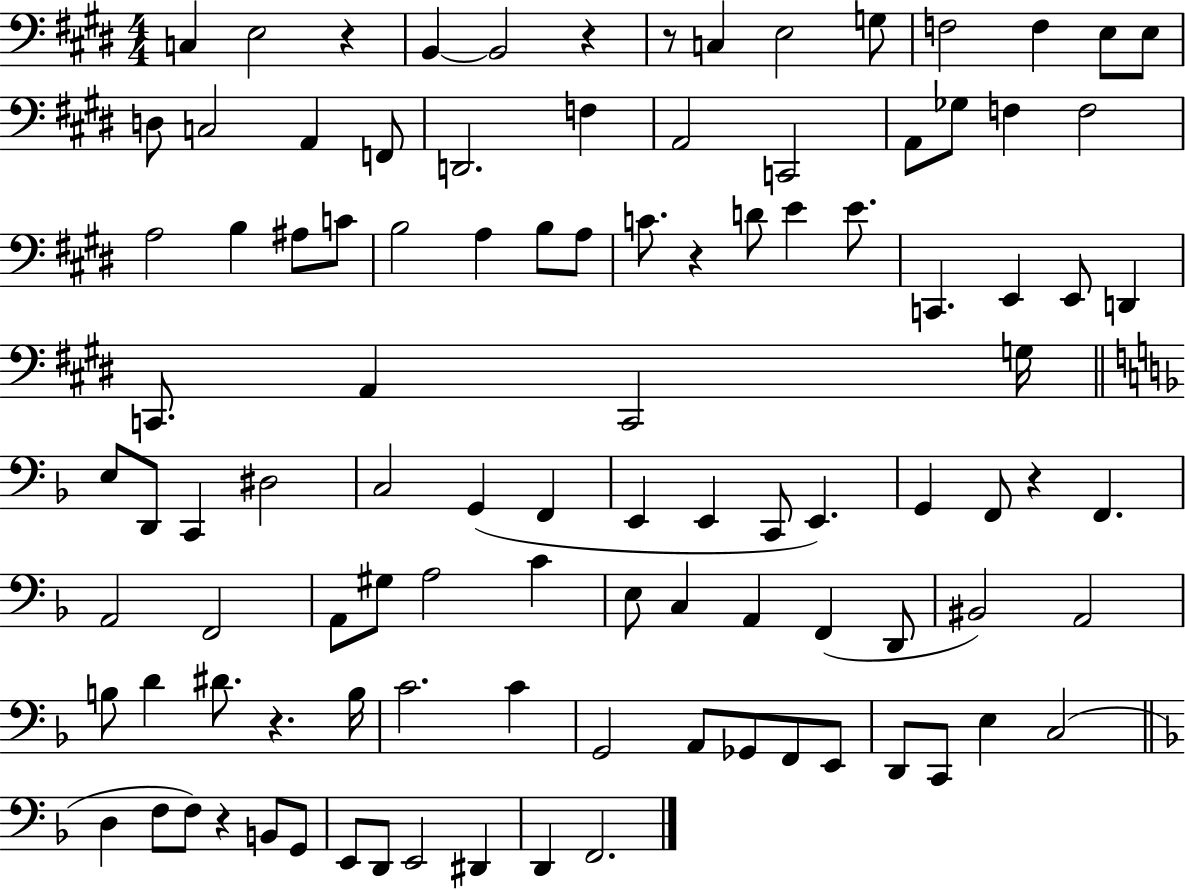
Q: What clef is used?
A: bass